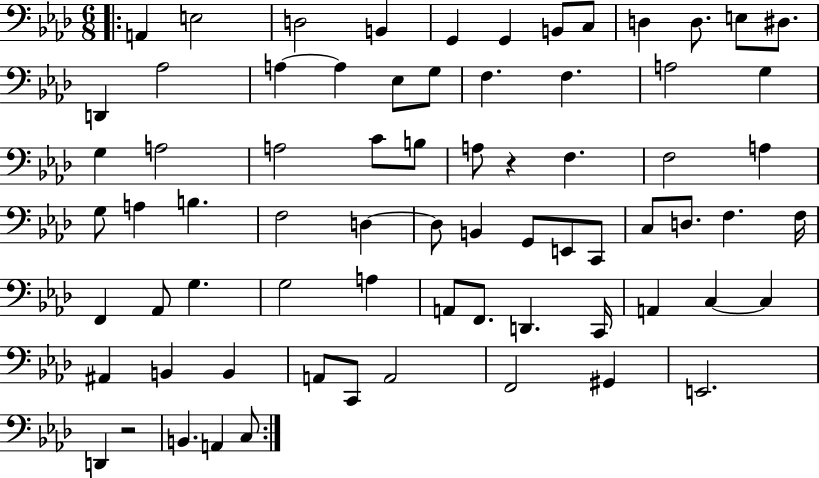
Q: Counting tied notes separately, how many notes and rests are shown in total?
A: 72